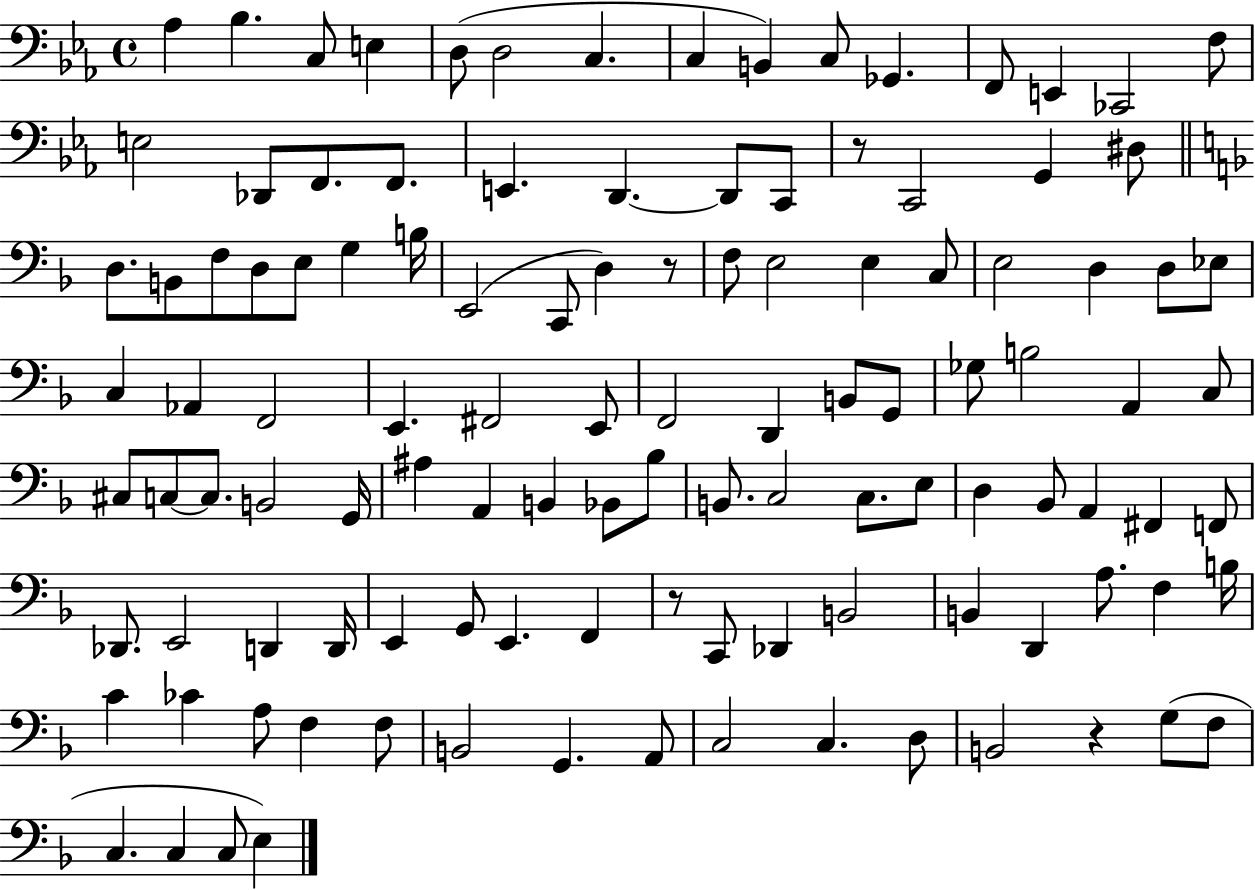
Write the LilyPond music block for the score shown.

{
  \clef bass
  \time 4/4
  \defaultTimeSignature
  \key ees \major
  aes4 bes4. c8 e4 | d8( d2 c4. | c4 b,4) c8 ges,4. | f,8 e,4 ces,2 f8 | \break e2 des,8 f,8. f,8. | e,4. d,4.~ d,8 c,8 | r8 c,2 g,4 dis8 | \bar "||" \break \key d \minor d8. b,8 f8 d8 e8 g4 b16 | e,2( c,8 d4) r8 | f8 e2 e4 c8 | e2 d4 d8 ees8 | \break c4 aes,4 f,2 | e,4. fis,2 e,8 | f,2 d,4 b,8 g,8 | ges8 b2 a,4 c8 | \break cis8 c8~ c8. b,2 g,16 | ais4 a,4 b,4 bes,8 bes8 | b,8. c2 c8. e8 | d4 bes,8 a,4 fis,4 f,8 | \break des,8. e,2 d,4 d,16 | e,4 g,8 e,4. f,4 | r8 c,8 des,4 b,2 | b,4 d,4 a8. f4 b16 | \break c'4 ces'4 a8 f4 f8 | b,2 g,4. a,8 | c2 c4. d8 | b,2 r4 g8( f8 | \break c4. c4 c8 e4) | \bar "|."
}